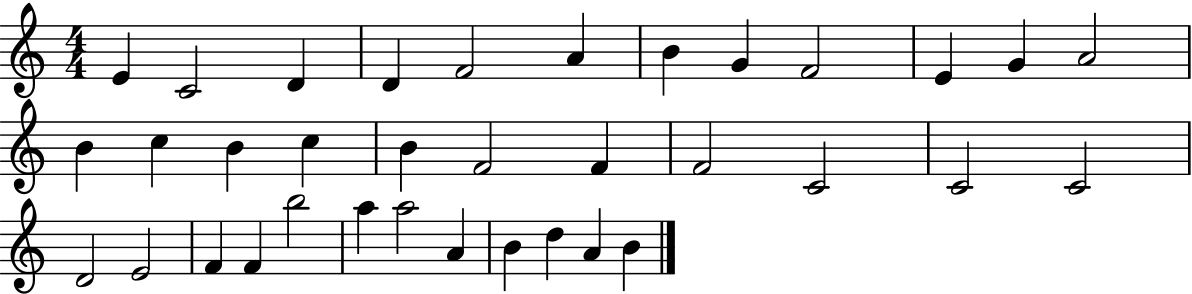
E4/q C4/h D4/q D4/q F4/h A4/q B4/q G4/q F4/h E4/q G4/q A4/h B4/q C5/q B4/q C5/q B4/q F4/h F4/q F4/h C4/h C4/h C4/h D4/h E4/h F4/q F4/q B5/h A5/q A5/h A4/q B4/q D5/q A4/q B4/q